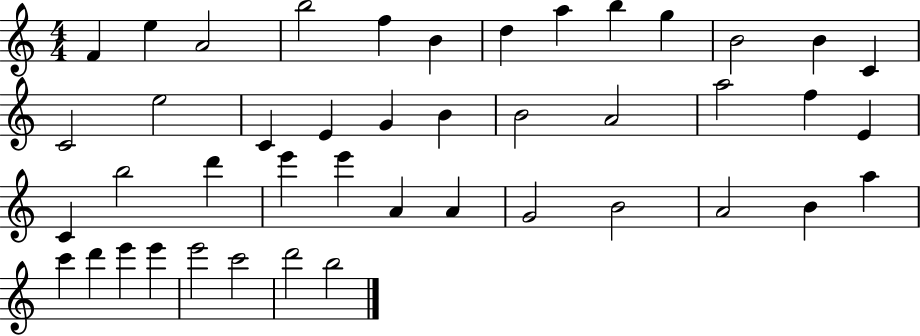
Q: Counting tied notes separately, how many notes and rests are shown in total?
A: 44